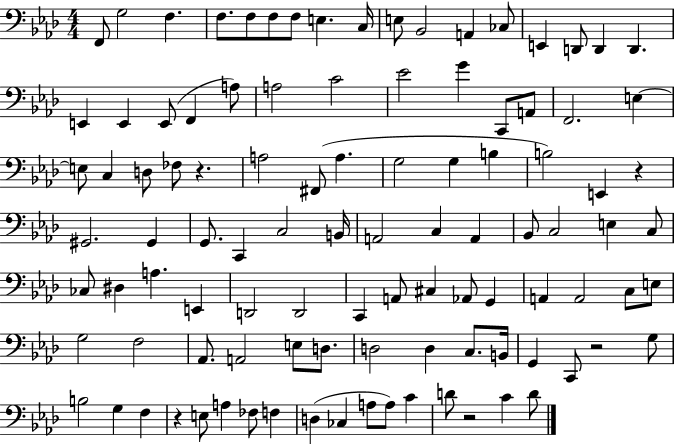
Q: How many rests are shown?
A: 5